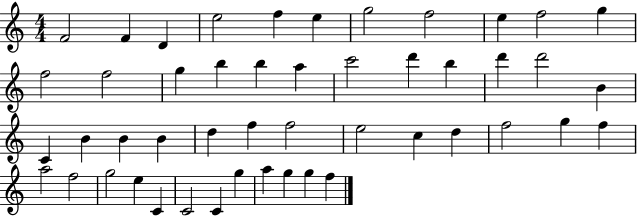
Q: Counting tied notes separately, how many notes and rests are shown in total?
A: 48